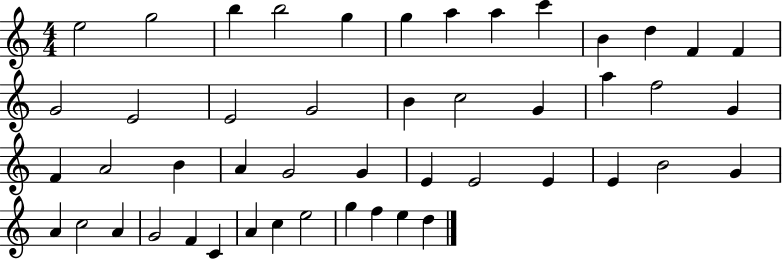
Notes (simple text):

E5/h G5/h B5/q B5/h G5/q G5/q A5/q A5/q C6/q B4/q D5/q F4/q F4/q G4/h E4/h E4/h G4/h B4/q C5/h G4/q A5/q F5/h G4/q F4/q A4/h B4/q A4/q G4/h G4/q E4/q E4/h E4/q E4/q B4/h G4/q A4/q C5/h A4/q G4/h F4/q C4/q A4/q C5/q E5/h G5/q F5/q E5/q D5/q